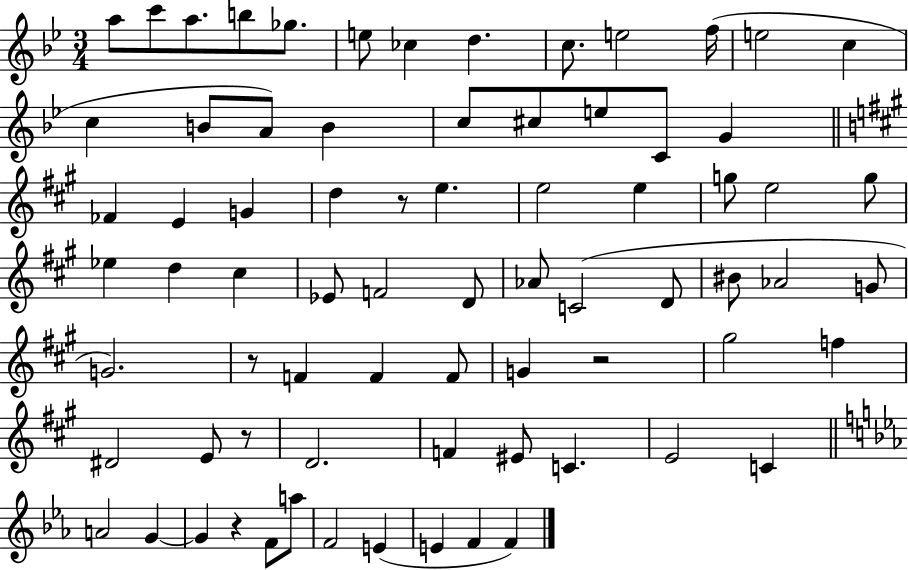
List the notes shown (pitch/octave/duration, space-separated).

A5/e C6/e A5/e. B5/e Gb5/e. E5/e Cb5/q D5/q. C5/e. E5/h F5/s E5/h C5/q C5/q B4/e A4/e B4/q C5/e C#5/e E5/e C4/e G4/q Fb4/q E4/q G4/q D5/q R/e E5/q. E5/h E5/q G5/e E5/h G5/e Eb5/q D5/q C#5/q Eb4/e F4/h D4/e Ab4/e C4/h D4/e B#4/e Ab4/h G4/e G4/h. R/e F4/q F4/q F4/e G4/q R/h G#5/h F5/q D#4/h E4/e R/e D4/h. F4/q E#4/e C4/q. E4/h C4/q A4/h G4/q G4/q R/q F4/e A5/e F4/h E4/q E4/q F4/q F4/q